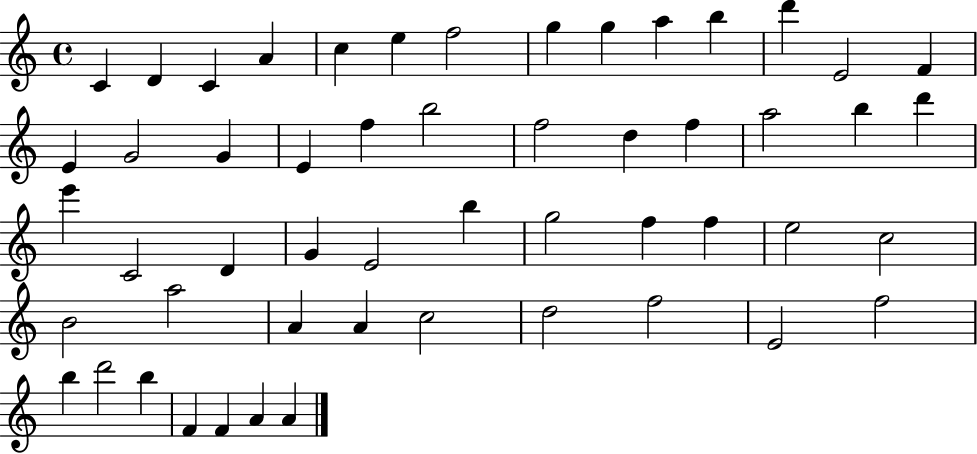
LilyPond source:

{
  \clef treble
  \time 4/4
  \defaultTimeSignature
  \key c \major
  c'4 d'4 c'4 a'4 | c''4 e''4 f''2 | g''4 g''4 a''4 b''4 | d'''4 e'2 f'4 | \break e'4 g'2 g'4 | e'4 f''4 b''2 | f''2 d''4 f''4 | a''2 b''4 d'''4 | \break e'''4 c'2 d'4 | g'4 e'2 b''4 | g''2 f''4 f''4 | e''2 c''2 | \break b'2 a''2 | a'4 a'4 c''2 | d''2 f''2 | e'2 f''2 | \break b''4 d'''2 b''4 | f'4 f'4 a'4 a'4 | \bar "|."
}